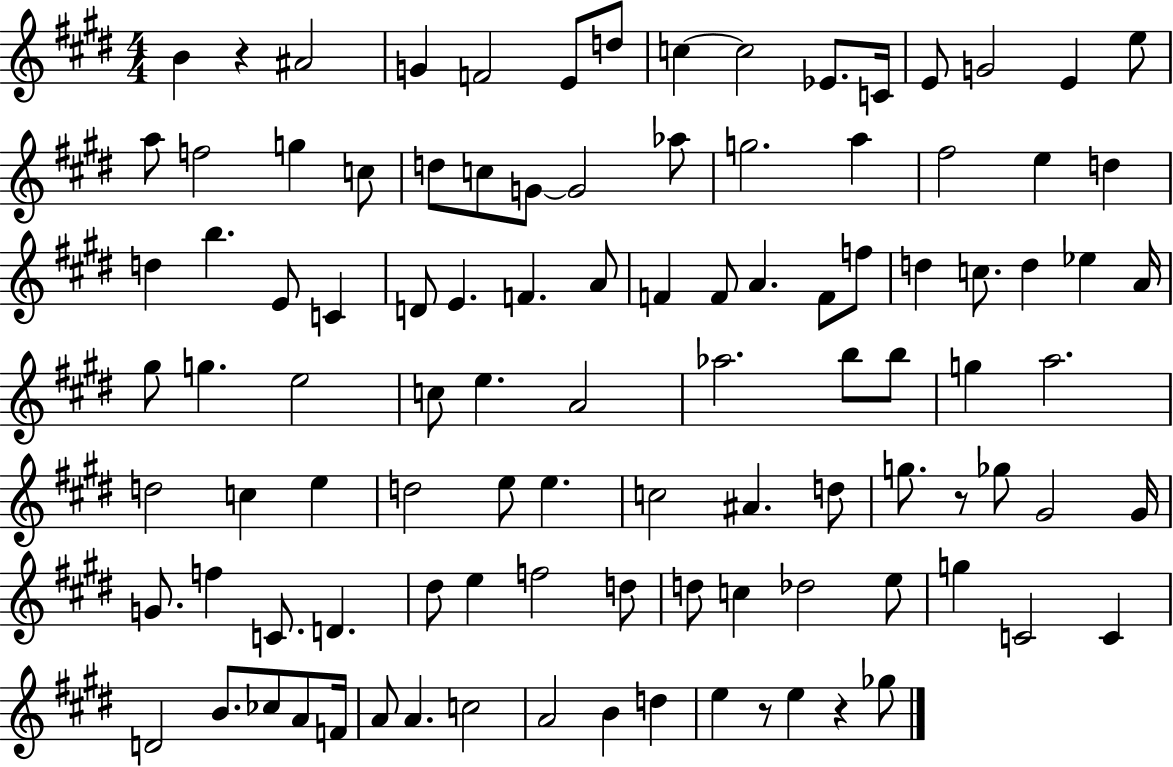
{
  \clef treble
  \numericTimeSignature
  \time 4/4
  \key e \major
  b'4 r4 ais'2 | g'4 f'2 e'8 d''8 | c''4~ c''2 ees'8. c'16 | e'8 g'2 e'4 e''8 | \break a''8 f''2 g''4 c''8 | d''8 c''8 g'8~ g'2 aes''8 | g''2. a''4 | fis''2 e''4 d''4 | \break d''4 b''4. e'8 c'4 | d'8 e'4. f'4. a'8 | f'4 f'8 a'4. f'8 f''8 | d''4 c''8. d''4 ees''4 a'16 | \break gis''8 g''4. e''2 | c''8 e''4. a'2 | aes''2. b''8 b''8 | g''4 a''2. | \break d''2 c''4 e''4 | d''2 e''8 e''4. | c''2 ais'4. d''8 | g''8. r8 ges''8 gis'2 gis'16 | \break g'8. f''4 c'8. d'4. | dis''8 e''4 f''2 d''8 | d''8 c''4 des''2 e''8 | g''4 c'2 c'4 | \break d'2 b'8. ces''8 a'8 f'16 | a'8 a'4. c''2 | a'2 b'4 d''4 | e''4 r8 e''4 r4 ges''8 | \break \bar "|."
}